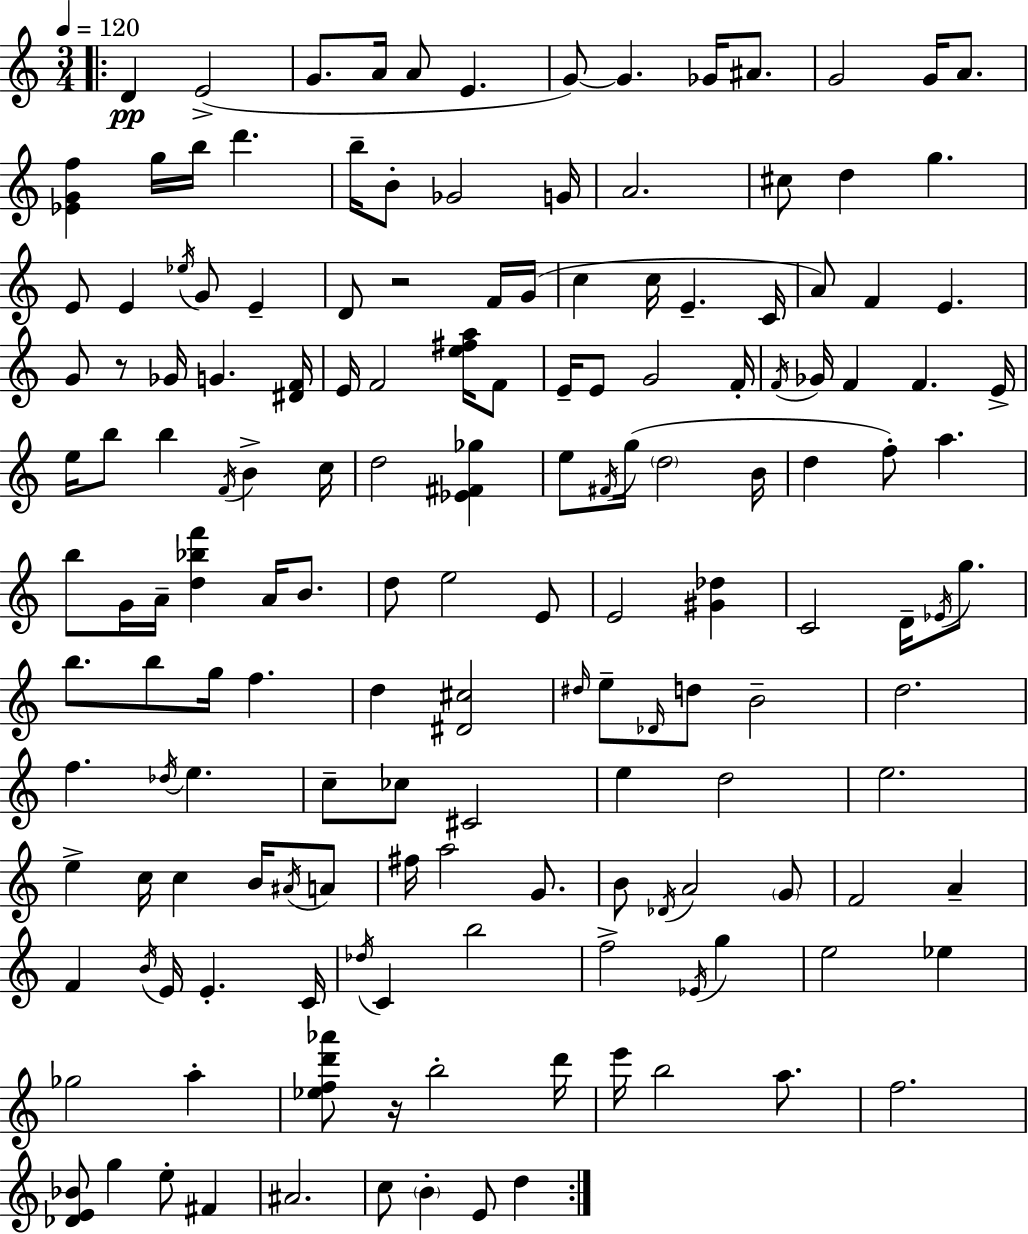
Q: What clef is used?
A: treble